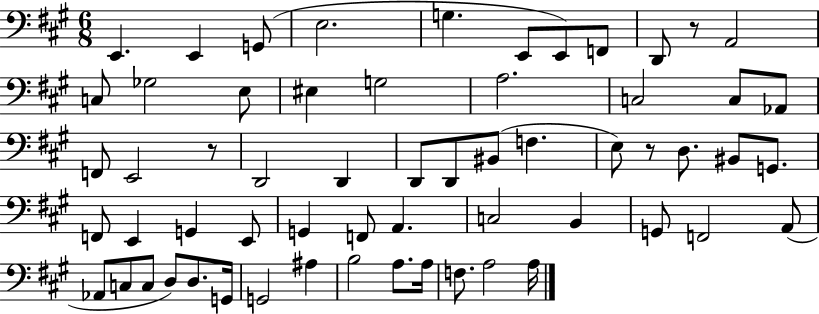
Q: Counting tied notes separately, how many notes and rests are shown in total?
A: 60